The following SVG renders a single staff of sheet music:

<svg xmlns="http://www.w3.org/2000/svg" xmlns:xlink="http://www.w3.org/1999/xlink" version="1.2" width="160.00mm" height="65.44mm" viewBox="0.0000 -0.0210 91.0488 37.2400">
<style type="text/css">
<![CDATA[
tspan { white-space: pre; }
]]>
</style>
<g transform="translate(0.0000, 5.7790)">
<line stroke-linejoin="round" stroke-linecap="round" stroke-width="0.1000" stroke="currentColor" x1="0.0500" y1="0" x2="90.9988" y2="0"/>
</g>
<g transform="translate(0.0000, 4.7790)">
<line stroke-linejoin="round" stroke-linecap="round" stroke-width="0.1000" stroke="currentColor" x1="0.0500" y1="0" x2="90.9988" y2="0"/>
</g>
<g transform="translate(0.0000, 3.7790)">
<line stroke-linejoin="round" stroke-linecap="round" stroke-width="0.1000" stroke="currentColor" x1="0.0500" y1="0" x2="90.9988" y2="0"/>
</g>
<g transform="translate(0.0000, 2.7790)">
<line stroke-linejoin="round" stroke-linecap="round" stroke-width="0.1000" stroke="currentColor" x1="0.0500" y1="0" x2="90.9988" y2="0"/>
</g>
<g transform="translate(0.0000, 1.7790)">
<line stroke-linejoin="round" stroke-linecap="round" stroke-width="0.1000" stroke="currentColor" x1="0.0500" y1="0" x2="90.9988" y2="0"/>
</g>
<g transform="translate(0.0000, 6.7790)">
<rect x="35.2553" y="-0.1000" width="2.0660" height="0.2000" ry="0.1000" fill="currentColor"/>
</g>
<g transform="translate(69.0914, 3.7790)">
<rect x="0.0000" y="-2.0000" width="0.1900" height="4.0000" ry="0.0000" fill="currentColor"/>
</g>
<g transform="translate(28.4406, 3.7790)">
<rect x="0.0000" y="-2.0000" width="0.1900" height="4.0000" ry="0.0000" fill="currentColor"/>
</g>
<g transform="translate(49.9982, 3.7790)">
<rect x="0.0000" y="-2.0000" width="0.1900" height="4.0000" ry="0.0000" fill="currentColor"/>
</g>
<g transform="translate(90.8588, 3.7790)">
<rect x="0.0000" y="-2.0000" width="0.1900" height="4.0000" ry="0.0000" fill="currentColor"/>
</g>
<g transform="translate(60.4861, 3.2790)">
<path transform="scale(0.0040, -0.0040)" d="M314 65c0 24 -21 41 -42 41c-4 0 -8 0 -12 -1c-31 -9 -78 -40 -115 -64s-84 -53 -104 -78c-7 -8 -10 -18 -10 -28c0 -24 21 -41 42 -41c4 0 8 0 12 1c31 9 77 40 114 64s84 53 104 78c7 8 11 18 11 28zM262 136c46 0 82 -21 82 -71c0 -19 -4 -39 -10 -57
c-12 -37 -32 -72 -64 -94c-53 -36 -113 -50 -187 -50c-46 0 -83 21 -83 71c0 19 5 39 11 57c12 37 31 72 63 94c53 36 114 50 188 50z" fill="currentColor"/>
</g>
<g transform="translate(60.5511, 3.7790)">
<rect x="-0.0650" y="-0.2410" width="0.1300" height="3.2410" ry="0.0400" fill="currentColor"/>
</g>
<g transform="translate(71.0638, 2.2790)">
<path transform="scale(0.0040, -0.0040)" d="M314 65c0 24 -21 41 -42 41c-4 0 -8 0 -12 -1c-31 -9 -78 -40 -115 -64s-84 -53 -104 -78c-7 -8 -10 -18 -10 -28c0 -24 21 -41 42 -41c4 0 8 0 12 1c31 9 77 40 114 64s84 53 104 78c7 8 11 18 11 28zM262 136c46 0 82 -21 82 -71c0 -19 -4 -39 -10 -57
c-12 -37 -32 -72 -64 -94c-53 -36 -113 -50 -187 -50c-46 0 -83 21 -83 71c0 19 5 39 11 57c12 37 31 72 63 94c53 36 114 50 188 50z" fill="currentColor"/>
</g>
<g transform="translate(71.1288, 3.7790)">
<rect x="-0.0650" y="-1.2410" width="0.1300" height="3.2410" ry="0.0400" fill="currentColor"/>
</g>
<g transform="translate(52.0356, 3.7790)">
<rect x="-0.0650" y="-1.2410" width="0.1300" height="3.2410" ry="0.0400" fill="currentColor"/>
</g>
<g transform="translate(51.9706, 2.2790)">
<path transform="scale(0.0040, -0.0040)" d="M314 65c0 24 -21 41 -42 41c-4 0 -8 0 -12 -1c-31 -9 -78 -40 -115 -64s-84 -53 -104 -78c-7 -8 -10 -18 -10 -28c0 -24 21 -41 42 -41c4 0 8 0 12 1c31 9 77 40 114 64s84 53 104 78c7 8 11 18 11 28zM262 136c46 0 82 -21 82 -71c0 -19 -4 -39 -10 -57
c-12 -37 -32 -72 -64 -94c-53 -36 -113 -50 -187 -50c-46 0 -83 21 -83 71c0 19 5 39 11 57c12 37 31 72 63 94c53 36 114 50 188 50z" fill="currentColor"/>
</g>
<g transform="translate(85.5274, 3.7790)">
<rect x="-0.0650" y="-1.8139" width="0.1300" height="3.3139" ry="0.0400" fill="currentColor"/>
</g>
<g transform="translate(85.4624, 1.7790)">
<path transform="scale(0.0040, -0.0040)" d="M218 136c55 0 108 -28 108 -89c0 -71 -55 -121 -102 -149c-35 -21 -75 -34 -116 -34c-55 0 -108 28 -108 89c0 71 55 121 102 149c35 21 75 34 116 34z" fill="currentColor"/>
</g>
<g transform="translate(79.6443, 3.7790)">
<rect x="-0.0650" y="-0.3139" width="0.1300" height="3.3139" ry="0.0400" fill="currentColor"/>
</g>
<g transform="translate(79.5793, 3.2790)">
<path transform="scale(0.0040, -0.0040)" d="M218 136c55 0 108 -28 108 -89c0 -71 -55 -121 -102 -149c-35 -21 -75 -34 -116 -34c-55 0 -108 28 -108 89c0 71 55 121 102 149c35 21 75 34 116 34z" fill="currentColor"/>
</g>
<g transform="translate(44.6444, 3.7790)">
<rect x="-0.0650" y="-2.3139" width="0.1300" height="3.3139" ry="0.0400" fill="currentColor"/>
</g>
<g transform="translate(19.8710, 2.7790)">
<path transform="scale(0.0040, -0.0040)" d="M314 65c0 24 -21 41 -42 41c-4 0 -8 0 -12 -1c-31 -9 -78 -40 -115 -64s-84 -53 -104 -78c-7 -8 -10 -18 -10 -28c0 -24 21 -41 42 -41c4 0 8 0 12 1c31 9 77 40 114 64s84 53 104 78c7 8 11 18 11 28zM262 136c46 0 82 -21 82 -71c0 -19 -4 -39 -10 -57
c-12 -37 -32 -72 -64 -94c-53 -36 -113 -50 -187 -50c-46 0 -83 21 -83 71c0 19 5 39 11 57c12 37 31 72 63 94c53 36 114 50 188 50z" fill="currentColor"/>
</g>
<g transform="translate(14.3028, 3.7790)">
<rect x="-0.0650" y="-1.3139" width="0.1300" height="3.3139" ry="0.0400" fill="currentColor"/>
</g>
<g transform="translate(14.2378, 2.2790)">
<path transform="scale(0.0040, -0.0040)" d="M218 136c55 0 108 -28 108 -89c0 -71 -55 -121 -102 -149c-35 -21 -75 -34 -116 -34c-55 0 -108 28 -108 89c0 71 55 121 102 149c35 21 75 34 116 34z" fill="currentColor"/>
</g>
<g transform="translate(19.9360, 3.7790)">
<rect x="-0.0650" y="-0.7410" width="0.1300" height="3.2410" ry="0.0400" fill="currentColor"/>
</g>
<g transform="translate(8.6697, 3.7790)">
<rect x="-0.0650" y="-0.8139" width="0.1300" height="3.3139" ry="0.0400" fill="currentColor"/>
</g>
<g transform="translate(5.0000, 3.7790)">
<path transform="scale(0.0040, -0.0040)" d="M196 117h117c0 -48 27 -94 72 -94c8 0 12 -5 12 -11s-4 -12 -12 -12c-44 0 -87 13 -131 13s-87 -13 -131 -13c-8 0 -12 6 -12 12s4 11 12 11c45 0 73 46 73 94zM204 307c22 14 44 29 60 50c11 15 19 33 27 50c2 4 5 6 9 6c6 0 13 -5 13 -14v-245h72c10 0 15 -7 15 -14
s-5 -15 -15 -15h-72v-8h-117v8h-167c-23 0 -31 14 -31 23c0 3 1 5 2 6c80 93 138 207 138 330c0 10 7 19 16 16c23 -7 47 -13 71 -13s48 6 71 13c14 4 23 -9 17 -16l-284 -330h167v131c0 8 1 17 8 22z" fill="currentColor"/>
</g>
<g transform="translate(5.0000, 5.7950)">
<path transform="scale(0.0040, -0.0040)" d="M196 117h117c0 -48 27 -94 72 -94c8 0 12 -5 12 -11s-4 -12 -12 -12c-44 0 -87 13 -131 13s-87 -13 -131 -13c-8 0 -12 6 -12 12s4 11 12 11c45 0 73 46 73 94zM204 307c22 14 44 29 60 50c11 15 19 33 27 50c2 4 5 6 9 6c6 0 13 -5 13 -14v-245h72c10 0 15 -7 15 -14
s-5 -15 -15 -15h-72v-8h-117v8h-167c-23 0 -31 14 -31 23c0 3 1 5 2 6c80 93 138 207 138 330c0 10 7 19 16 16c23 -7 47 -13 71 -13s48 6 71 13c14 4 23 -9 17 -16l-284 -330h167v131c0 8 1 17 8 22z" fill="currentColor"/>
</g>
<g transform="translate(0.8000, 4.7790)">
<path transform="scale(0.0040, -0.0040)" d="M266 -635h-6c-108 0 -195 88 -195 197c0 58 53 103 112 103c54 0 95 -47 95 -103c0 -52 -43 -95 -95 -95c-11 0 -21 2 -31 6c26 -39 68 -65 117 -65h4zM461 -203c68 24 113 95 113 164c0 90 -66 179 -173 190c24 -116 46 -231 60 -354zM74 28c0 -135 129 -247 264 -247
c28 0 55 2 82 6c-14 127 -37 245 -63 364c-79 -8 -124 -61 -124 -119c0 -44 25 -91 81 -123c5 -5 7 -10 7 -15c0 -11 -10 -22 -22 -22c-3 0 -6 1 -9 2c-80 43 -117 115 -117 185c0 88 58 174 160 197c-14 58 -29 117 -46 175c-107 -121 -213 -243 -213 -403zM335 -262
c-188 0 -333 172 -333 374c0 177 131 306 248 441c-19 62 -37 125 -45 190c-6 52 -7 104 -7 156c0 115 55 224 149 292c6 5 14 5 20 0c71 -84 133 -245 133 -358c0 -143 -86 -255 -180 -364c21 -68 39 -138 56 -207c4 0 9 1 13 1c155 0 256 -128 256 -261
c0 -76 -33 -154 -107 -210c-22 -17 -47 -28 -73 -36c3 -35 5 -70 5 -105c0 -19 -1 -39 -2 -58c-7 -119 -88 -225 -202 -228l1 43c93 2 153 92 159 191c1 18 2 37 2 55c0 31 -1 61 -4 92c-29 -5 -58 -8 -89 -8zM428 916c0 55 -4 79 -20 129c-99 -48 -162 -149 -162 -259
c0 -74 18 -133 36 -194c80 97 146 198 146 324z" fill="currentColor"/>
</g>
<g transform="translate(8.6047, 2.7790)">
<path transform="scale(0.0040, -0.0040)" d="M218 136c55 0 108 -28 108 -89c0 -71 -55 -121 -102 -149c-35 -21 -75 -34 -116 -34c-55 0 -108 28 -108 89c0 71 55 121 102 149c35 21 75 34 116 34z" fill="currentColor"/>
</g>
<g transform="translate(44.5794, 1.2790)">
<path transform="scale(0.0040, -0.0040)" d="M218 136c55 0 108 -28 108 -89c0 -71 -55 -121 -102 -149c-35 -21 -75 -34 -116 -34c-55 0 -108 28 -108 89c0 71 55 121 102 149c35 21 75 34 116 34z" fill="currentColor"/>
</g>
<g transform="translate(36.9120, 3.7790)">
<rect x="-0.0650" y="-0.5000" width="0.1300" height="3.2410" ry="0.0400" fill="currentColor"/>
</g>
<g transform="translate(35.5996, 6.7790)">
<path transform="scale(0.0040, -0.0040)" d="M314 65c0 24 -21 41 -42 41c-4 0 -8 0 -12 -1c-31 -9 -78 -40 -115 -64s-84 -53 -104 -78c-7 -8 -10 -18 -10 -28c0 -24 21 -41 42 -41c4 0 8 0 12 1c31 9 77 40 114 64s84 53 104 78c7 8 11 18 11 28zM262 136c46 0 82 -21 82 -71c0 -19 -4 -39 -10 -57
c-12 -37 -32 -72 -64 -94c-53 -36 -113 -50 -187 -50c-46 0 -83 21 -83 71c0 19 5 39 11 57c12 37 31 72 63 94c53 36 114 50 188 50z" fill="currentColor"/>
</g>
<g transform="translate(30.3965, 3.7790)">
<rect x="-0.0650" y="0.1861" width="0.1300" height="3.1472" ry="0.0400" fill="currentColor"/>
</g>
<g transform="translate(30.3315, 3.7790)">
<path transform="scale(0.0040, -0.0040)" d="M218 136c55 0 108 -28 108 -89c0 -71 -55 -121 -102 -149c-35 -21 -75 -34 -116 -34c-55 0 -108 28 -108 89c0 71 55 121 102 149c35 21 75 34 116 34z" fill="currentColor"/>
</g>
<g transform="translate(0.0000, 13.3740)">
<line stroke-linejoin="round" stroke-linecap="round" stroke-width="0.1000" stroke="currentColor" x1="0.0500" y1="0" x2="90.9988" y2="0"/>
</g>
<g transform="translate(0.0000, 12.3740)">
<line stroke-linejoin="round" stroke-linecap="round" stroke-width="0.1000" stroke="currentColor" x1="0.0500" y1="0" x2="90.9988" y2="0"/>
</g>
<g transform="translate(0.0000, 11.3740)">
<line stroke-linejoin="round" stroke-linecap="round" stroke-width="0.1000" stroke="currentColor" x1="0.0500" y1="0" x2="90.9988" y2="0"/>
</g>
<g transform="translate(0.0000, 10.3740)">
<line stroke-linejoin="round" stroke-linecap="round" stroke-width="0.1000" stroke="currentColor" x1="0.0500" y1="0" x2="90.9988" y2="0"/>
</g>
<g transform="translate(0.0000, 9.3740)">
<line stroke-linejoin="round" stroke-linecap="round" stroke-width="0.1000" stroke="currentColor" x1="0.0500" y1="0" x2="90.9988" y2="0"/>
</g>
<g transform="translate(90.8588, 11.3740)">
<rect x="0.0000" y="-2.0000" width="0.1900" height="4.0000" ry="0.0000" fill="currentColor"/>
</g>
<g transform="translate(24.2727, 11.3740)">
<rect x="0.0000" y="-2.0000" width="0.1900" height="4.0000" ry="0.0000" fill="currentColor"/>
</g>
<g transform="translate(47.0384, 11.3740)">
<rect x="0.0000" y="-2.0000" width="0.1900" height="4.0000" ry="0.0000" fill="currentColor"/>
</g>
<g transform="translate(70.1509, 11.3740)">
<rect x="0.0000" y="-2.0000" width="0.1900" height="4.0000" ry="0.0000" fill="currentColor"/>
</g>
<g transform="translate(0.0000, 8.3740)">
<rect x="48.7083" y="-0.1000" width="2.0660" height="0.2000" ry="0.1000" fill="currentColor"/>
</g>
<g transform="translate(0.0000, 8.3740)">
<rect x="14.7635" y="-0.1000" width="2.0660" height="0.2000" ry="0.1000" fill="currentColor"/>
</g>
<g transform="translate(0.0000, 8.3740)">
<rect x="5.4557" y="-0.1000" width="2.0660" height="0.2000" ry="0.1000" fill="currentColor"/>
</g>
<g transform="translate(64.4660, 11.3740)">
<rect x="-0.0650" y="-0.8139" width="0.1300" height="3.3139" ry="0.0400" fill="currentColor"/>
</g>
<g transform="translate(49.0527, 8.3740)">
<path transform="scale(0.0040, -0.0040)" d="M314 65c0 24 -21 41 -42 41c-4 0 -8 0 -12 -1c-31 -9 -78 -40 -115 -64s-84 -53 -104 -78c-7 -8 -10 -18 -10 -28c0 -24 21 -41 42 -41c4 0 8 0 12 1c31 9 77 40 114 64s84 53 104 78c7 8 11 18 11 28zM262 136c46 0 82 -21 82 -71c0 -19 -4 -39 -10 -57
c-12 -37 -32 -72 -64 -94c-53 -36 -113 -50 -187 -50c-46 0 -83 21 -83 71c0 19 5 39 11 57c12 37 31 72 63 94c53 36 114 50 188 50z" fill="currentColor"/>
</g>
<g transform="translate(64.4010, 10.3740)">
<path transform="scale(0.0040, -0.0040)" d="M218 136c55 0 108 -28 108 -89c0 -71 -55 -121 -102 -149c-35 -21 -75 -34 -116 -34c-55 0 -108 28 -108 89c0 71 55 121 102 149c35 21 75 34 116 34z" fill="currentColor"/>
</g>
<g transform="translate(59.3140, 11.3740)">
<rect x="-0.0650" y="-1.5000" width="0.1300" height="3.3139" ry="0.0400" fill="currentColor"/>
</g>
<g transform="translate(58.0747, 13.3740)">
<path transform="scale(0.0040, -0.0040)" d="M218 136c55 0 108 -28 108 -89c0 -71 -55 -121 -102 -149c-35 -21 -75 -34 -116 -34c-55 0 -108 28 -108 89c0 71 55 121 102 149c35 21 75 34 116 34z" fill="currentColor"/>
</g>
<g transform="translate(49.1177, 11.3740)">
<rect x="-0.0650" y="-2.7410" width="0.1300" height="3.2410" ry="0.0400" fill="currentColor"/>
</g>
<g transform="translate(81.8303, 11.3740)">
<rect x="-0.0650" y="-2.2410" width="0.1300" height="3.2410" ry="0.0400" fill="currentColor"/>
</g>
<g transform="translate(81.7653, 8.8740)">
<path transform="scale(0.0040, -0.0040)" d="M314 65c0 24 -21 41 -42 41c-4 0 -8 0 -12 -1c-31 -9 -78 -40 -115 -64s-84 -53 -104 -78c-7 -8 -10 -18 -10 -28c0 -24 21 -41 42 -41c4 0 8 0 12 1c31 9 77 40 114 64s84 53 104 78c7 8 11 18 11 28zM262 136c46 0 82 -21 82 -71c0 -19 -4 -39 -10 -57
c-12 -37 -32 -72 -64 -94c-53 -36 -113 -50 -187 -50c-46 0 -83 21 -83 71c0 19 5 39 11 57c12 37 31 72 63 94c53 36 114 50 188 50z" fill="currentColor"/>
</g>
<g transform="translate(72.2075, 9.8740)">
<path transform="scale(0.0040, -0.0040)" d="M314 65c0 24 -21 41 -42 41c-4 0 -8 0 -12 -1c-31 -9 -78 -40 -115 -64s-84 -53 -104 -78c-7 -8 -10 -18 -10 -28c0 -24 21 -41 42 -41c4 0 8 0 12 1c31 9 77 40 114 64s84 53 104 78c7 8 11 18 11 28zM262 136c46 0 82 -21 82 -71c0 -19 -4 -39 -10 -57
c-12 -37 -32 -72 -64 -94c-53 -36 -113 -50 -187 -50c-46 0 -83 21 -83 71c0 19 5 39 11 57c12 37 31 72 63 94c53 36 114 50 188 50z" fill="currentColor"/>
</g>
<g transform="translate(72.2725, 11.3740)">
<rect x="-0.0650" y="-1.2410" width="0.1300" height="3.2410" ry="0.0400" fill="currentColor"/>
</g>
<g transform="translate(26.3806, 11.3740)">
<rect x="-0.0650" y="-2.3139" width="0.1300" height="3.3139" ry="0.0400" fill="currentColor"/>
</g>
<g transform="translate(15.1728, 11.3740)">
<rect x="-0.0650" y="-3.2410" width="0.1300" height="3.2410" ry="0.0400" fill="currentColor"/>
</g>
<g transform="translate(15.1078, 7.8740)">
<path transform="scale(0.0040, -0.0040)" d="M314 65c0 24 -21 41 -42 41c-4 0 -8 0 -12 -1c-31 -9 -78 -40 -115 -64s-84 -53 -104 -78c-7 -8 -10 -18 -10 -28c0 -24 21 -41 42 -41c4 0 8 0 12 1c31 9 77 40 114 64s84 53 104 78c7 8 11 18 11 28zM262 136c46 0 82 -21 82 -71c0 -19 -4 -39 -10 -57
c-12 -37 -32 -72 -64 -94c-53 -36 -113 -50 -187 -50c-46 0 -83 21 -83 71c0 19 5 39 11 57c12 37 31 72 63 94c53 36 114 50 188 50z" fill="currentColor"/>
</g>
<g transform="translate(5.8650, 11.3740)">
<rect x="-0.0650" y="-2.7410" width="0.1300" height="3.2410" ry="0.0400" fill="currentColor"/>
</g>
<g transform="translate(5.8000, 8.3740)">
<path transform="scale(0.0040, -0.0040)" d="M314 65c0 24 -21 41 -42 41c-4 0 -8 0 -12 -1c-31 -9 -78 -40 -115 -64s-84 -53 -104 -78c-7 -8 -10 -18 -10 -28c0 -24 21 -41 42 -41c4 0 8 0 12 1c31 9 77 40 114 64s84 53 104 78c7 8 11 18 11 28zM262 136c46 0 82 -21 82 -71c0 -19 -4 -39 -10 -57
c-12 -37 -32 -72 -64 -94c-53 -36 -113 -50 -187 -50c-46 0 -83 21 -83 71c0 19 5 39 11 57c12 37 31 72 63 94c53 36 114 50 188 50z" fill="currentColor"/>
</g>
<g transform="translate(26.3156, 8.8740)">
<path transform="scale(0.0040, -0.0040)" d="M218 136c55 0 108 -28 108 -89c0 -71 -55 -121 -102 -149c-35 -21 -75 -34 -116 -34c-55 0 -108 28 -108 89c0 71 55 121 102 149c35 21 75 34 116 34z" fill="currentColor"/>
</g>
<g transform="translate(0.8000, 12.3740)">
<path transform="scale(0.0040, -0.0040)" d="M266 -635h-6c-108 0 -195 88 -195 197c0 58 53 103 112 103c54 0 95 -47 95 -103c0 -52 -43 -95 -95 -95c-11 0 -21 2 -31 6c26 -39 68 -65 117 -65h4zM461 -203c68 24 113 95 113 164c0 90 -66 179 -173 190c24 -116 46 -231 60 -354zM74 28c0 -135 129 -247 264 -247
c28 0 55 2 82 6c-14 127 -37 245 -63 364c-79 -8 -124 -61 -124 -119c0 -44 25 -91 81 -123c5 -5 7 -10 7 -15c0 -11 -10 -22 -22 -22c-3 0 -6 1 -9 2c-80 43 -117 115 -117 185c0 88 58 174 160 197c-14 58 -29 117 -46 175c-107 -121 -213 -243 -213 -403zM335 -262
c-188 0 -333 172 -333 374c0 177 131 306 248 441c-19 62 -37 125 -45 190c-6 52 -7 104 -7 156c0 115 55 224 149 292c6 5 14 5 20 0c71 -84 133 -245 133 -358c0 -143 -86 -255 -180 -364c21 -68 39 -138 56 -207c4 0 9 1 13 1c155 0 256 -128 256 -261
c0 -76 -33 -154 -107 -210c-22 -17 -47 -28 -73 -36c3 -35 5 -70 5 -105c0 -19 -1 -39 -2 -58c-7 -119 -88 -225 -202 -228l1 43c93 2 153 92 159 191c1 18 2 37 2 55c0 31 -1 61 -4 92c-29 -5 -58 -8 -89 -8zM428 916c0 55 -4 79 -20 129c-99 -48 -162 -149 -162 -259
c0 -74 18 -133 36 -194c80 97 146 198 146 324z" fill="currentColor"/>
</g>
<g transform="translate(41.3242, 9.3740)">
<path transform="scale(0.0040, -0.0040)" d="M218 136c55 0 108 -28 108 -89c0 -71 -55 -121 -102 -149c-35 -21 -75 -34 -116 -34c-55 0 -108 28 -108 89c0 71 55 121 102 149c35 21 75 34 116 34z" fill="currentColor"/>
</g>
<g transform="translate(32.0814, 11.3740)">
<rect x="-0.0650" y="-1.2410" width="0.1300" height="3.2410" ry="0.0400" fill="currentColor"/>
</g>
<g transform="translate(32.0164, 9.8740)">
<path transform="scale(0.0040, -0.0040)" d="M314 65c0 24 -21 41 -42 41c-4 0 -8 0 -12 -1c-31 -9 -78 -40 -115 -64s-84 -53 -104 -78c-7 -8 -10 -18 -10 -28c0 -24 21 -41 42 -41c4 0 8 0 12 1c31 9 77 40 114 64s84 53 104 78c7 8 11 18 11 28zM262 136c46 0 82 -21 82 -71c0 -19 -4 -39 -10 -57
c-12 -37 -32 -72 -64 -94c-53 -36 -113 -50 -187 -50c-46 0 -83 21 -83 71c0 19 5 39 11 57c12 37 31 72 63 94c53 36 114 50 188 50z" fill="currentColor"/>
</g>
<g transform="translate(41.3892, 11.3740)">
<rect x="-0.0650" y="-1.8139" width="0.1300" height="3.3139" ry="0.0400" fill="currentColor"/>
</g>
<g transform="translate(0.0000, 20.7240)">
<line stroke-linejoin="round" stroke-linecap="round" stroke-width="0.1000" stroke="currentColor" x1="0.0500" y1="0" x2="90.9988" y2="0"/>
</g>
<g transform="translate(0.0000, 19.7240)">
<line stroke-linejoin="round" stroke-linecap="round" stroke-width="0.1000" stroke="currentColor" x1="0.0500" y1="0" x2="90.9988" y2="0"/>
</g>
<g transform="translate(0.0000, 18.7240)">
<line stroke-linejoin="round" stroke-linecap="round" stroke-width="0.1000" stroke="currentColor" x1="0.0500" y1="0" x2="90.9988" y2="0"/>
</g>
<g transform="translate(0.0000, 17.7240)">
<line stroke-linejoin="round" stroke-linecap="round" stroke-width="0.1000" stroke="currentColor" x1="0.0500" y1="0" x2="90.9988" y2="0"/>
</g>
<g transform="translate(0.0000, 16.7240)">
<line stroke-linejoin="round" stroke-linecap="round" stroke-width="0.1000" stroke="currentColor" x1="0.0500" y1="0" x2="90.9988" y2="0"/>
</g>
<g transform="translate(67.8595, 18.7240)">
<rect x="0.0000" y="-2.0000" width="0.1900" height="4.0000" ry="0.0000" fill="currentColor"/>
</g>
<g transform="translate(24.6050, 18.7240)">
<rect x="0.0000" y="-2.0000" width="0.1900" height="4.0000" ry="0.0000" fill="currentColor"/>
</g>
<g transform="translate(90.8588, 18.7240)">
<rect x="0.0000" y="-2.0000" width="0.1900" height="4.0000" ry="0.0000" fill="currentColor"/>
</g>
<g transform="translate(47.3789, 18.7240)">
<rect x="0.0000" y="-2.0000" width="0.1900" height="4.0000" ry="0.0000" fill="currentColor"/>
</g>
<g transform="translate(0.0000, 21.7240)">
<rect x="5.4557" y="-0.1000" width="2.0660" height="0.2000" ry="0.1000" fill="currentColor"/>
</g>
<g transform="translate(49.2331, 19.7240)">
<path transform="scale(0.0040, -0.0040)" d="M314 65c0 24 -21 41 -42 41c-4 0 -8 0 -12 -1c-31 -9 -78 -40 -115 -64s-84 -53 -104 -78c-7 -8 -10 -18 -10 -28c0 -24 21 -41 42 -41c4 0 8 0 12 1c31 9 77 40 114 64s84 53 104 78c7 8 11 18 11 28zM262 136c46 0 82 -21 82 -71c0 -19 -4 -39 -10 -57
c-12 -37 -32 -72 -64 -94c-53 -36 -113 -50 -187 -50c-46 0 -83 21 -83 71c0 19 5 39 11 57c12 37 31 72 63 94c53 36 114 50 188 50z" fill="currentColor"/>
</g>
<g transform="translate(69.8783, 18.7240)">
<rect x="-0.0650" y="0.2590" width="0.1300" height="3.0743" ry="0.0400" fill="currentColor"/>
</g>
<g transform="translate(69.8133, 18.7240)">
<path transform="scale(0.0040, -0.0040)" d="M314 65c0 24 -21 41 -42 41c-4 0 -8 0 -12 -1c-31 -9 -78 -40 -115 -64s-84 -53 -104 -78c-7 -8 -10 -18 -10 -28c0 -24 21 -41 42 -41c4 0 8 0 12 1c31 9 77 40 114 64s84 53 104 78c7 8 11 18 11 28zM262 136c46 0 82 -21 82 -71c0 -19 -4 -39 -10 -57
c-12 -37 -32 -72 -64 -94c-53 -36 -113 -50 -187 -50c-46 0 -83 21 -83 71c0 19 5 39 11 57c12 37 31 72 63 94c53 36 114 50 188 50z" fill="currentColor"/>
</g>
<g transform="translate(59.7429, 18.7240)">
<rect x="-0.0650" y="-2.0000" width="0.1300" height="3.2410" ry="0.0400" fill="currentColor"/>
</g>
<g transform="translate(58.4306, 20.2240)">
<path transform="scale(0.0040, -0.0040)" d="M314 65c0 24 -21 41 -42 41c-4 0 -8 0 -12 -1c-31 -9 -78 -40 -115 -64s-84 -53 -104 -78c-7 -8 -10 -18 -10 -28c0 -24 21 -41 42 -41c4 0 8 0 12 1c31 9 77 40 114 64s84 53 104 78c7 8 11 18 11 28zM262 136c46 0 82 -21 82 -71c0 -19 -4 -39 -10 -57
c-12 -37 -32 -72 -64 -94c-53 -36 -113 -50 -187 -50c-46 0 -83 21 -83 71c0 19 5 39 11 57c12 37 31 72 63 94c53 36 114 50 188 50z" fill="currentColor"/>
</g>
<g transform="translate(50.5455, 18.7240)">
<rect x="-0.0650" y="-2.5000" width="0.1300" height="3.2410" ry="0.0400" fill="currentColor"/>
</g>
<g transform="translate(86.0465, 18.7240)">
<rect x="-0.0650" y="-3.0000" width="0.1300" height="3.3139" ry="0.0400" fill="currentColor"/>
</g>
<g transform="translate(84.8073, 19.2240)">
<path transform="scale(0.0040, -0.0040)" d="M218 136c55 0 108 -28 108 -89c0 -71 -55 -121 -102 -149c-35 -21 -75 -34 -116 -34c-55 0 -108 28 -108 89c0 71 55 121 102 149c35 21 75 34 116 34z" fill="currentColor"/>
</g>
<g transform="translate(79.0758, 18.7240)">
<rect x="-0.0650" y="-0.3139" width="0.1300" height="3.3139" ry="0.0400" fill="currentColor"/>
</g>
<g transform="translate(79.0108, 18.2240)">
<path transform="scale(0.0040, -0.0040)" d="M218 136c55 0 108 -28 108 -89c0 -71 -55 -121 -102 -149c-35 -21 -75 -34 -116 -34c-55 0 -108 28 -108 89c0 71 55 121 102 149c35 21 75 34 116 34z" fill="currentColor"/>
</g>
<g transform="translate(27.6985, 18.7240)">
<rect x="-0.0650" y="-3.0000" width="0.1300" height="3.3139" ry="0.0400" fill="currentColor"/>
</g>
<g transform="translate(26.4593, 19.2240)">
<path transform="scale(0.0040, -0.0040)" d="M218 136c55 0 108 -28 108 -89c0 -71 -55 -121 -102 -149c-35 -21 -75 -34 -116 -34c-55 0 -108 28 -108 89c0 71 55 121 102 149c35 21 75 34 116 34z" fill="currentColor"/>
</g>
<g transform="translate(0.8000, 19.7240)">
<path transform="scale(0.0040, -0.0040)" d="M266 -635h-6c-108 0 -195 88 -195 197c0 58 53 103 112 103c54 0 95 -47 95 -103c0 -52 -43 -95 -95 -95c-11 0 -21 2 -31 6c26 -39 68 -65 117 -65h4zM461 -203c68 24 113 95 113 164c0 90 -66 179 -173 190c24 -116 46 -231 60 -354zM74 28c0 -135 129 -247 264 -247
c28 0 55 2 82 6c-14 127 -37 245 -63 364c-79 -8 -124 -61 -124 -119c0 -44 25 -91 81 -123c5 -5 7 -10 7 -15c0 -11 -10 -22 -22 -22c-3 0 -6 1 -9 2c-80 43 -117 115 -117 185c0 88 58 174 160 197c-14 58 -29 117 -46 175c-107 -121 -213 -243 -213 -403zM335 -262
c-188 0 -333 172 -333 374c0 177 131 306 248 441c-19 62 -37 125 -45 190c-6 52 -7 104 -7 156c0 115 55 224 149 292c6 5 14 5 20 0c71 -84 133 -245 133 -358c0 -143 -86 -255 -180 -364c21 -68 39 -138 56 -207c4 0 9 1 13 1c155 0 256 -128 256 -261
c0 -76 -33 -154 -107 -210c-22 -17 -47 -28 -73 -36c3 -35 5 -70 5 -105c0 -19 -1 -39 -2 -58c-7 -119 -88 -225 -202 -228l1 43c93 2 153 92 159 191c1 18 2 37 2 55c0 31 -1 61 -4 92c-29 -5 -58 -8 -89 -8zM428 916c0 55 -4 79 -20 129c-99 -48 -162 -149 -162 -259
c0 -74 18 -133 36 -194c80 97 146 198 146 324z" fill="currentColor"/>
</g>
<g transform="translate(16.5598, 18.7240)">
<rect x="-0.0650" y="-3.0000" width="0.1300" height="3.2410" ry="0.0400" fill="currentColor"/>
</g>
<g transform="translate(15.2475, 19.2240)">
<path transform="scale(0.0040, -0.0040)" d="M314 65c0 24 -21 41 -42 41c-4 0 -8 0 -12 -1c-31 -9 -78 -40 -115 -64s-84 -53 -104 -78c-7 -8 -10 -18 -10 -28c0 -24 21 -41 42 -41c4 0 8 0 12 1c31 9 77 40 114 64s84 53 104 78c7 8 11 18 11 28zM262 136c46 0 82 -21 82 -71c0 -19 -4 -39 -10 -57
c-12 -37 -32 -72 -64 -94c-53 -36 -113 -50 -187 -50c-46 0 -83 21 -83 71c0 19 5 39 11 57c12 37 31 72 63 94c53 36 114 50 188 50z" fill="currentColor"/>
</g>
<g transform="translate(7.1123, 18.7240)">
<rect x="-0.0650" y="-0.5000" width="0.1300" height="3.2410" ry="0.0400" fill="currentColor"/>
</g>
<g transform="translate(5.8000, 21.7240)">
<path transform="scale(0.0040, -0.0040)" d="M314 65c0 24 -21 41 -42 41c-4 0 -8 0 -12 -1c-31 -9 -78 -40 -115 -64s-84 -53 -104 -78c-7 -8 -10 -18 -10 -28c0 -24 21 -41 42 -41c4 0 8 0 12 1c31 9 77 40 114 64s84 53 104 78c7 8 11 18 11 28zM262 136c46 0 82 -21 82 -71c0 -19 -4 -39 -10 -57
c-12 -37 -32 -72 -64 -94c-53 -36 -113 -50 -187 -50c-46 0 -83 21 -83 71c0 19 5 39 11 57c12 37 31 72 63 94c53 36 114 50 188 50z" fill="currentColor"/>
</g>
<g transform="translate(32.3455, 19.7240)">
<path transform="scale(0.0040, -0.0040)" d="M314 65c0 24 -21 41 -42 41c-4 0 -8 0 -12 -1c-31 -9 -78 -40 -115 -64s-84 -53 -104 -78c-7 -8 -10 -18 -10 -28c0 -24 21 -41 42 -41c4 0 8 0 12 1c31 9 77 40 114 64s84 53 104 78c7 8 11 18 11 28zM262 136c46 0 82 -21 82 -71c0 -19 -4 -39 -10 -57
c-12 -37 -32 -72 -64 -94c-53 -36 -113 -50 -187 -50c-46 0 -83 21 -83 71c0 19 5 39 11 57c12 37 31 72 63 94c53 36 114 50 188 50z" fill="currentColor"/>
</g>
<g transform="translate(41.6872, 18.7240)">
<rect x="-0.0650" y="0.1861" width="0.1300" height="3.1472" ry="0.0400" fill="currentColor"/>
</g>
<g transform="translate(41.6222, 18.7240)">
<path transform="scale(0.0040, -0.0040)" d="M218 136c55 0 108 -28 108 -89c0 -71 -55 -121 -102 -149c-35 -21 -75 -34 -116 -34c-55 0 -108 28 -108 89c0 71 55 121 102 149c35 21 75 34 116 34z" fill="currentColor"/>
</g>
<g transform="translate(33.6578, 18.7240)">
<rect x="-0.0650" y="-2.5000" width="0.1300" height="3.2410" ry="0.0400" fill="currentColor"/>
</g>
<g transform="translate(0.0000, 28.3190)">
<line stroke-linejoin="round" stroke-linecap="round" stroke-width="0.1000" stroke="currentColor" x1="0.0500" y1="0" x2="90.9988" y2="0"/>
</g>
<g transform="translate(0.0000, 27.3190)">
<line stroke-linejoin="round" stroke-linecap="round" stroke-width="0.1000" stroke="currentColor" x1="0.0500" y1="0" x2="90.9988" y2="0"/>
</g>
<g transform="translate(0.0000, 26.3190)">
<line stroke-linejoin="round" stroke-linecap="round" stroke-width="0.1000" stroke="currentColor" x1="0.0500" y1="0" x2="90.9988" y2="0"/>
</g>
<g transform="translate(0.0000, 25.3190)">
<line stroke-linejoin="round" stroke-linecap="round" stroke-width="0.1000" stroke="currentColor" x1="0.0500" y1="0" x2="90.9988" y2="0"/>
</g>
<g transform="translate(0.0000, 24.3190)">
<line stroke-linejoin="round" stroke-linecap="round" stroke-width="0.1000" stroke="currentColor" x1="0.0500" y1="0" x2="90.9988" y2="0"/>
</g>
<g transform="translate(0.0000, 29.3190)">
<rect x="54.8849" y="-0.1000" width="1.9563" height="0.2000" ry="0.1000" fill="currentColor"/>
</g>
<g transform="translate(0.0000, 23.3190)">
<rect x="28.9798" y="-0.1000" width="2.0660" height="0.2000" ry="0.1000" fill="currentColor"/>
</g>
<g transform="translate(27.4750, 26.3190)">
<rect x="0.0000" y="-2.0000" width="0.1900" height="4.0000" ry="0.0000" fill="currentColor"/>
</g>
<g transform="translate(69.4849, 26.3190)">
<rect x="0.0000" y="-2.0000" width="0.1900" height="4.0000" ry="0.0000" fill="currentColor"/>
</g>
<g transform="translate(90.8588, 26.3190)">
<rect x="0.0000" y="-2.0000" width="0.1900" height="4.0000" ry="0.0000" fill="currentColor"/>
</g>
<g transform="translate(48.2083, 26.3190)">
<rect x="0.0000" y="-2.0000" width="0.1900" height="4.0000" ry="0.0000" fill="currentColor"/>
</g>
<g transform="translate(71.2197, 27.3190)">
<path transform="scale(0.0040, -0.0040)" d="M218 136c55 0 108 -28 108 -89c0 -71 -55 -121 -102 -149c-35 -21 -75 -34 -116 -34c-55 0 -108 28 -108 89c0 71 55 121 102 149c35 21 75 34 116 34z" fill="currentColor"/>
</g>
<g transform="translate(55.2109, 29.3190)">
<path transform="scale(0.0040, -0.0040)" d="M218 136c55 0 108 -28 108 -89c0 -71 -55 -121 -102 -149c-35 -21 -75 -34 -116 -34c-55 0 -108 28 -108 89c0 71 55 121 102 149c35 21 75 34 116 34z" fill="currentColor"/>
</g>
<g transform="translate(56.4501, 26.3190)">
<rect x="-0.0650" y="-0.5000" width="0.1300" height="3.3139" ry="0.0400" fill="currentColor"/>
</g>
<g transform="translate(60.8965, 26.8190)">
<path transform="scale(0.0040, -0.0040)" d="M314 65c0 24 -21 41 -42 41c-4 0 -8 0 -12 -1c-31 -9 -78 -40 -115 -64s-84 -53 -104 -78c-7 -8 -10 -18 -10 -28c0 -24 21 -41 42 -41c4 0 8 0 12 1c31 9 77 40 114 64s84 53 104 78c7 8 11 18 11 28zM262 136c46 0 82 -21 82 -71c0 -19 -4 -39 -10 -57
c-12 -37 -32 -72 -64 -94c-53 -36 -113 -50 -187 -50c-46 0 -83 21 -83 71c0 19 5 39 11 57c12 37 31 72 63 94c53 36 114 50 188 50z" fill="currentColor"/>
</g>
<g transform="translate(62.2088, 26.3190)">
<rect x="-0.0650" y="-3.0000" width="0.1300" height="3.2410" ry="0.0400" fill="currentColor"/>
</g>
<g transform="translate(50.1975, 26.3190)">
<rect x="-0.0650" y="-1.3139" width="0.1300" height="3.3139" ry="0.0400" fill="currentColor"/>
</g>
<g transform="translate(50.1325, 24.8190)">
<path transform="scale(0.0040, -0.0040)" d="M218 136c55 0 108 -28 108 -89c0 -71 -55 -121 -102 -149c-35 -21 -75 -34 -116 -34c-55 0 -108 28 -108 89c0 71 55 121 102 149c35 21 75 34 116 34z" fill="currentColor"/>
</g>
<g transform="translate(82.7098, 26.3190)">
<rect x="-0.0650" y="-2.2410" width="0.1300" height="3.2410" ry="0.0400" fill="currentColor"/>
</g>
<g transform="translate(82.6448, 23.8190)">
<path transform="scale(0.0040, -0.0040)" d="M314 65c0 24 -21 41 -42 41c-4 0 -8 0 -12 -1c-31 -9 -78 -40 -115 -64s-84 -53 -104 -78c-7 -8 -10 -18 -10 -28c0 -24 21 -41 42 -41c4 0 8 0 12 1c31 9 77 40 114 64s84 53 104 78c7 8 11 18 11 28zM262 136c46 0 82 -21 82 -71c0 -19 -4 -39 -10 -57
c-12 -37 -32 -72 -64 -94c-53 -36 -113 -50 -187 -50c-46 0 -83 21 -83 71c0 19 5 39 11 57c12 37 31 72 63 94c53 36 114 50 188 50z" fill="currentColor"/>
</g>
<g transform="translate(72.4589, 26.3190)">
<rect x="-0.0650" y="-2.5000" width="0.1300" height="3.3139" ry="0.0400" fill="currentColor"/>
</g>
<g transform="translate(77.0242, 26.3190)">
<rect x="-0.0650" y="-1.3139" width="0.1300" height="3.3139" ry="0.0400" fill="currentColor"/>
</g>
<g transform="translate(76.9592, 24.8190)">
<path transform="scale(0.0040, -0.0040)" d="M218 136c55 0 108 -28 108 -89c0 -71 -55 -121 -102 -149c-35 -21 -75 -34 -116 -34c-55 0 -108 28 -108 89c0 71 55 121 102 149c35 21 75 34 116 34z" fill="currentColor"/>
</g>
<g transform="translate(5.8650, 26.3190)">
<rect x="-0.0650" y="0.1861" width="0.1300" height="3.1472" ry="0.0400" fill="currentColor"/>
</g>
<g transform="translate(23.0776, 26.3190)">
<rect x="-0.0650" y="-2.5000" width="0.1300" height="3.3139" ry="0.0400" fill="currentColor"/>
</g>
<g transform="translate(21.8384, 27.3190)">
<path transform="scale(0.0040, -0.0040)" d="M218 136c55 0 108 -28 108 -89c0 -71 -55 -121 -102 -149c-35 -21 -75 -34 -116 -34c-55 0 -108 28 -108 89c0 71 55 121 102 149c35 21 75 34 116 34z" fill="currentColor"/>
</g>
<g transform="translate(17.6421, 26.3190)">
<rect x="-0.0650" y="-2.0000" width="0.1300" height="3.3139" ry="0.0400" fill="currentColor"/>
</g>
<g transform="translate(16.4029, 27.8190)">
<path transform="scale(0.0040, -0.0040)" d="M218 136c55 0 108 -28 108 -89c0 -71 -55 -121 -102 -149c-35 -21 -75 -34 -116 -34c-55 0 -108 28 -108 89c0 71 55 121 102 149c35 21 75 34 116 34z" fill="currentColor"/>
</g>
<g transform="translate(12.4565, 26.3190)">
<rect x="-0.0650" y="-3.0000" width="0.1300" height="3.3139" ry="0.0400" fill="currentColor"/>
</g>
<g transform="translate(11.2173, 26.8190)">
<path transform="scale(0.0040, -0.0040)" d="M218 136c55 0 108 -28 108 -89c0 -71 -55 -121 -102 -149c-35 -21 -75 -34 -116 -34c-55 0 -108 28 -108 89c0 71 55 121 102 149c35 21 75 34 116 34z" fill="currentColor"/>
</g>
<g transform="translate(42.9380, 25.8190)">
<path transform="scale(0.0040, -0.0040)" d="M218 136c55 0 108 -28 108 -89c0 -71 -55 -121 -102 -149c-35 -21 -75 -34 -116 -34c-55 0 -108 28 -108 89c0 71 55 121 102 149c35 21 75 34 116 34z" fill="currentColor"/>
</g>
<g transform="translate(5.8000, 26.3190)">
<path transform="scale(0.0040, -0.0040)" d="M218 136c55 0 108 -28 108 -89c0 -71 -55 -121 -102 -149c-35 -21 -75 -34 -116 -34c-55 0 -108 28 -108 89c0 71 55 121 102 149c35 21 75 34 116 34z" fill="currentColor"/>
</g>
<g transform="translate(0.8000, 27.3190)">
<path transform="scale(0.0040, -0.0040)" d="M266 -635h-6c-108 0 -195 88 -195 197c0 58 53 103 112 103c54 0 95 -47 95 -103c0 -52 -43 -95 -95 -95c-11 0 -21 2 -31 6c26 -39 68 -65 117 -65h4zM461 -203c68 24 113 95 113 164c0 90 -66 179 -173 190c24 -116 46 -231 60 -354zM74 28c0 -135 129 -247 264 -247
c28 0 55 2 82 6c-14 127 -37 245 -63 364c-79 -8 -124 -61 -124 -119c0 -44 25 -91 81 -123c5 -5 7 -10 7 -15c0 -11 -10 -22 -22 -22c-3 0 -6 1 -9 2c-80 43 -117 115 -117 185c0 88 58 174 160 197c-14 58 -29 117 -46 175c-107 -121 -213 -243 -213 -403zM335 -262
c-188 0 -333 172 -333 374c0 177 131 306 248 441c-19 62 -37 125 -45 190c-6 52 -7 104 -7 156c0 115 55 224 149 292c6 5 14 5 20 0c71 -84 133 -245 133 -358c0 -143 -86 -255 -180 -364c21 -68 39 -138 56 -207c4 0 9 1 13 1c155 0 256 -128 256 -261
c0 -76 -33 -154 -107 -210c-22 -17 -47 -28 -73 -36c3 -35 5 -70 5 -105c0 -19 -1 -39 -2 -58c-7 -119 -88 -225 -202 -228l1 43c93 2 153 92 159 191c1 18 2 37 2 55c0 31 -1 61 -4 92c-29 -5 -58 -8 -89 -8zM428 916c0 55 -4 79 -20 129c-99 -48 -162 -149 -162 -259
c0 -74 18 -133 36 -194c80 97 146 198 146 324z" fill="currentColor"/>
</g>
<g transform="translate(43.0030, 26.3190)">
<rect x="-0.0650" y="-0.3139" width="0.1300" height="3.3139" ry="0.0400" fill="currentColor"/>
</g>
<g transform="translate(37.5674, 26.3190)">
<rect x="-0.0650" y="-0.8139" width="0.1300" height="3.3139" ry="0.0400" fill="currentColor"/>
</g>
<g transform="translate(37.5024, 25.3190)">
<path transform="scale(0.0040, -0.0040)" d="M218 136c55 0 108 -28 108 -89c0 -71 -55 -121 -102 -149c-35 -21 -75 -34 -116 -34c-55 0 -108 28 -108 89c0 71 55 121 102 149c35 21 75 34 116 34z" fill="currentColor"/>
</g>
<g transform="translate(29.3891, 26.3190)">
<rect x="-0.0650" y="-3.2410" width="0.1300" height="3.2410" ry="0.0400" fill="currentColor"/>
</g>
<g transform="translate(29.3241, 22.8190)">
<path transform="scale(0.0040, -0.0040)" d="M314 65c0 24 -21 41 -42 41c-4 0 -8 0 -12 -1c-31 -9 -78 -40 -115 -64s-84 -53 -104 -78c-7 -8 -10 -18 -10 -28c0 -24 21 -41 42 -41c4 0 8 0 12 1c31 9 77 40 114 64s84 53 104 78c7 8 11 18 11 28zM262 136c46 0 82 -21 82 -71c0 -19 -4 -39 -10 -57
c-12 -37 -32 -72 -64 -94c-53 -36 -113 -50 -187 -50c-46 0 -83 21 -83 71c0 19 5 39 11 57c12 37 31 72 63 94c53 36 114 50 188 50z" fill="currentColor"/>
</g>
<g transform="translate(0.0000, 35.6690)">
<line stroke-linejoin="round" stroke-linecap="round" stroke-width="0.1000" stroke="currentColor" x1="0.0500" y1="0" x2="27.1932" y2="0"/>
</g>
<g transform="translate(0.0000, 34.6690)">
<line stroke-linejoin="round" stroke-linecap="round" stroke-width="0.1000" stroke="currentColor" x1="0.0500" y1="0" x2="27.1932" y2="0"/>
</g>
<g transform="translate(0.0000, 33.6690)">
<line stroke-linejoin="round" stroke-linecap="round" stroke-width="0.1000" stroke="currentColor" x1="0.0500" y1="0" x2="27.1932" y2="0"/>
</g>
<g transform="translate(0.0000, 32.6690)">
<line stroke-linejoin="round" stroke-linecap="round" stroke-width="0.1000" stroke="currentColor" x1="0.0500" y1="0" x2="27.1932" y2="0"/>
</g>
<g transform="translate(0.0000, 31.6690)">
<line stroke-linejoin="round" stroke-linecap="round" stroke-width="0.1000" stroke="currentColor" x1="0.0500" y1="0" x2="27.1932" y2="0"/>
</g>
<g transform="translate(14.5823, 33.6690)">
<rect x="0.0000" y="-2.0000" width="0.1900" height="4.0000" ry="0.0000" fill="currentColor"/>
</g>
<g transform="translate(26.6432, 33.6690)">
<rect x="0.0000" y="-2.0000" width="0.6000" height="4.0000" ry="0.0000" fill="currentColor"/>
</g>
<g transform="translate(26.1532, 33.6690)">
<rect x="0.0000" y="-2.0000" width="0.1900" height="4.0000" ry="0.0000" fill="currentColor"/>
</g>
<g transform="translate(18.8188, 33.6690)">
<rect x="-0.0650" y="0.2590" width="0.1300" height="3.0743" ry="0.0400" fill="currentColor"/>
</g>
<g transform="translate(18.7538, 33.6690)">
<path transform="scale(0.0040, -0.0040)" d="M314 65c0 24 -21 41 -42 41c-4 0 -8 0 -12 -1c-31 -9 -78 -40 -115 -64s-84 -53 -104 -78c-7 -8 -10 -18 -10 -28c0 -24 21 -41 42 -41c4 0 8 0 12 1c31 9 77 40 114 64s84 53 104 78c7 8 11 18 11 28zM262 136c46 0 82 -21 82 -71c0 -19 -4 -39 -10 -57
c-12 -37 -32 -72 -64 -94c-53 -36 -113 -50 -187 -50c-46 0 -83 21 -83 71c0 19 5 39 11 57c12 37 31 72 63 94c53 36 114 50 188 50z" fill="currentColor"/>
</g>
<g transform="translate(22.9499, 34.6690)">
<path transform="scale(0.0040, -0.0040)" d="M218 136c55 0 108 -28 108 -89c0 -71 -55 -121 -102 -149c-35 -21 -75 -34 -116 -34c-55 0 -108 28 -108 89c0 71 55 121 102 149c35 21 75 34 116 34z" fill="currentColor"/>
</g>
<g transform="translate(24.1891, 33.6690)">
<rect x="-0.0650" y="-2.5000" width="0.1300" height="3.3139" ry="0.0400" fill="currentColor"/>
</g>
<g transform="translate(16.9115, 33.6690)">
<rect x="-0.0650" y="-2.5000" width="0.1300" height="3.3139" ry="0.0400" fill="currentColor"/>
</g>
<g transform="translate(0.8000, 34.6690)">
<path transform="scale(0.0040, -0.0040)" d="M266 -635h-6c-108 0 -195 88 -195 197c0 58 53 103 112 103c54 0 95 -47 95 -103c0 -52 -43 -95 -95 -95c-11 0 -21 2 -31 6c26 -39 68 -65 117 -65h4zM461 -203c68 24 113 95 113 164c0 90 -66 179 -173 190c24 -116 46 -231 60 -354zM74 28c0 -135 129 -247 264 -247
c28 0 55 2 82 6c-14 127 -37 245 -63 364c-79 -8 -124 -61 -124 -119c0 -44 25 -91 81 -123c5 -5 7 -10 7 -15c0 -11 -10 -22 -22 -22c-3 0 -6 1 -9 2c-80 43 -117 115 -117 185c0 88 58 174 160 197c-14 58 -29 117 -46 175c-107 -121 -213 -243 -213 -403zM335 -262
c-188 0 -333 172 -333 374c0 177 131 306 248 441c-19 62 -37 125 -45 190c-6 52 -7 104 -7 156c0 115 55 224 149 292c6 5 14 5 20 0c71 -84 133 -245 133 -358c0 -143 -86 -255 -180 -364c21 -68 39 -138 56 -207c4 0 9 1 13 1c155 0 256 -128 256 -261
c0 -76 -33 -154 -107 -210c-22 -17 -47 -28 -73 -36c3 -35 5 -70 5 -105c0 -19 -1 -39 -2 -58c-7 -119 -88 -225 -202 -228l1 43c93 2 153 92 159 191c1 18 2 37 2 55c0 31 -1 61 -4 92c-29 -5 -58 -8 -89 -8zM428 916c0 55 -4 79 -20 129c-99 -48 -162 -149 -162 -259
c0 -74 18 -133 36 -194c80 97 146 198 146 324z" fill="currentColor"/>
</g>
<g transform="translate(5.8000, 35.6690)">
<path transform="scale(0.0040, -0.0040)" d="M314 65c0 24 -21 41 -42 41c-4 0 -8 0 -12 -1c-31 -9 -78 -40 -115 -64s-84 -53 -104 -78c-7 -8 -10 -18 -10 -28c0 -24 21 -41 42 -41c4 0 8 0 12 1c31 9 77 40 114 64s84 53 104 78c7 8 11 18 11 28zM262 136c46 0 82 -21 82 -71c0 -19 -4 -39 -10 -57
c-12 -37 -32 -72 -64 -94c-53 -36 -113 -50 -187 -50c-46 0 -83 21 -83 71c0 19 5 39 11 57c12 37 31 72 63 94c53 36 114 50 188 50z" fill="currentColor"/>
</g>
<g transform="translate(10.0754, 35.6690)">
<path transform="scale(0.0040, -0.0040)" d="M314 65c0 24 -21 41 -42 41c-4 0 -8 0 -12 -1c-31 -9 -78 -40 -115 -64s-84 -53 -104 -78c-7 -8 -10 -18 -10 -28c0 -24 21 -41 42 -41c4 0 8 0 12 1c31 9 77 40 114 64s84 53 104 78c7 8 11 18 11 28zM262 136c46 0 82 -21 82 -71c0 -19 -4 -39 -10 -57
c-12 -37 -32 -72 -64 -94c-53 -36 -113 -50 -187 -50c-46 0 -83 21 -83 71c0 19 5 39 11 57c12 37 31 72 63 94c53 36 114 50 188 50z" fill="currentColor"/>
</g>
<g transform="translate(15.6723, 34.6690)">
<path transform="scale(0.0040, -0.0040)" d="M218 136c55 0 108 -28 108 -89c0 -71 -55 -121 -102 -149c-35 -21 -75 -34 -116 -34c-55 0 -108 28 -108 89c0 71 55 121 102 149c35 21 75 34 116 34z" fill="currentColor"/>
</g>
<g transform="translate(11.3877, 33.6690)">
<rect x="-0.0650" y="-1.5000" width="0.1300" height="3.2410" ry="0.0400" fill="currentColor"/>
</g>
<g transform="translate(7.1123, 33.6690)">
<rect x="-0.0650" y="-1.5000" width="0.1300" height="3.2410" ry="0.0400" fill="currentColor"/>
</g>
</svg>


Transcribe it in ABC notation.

X:1
T:
M:4/4
L:1/8
K:C
d2 e2 d4 | B2 C4 g2 | e4 c4 | e4 c2 f2 |
a4 b4 | g2 e4 f2 | a4 E2 d2 | e4 g4 |
C4 A4 | A2 G4 B2 | G4 F4 | B4 c2 A2 |
B2 A2 F2 G2 | b4 d2 c2 | e2 C2 A4 | G2 e2 g4 |
E4 E4 | G2 B4 G2 |]